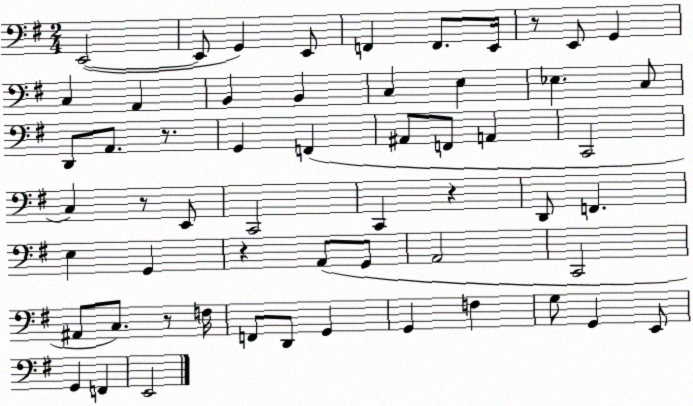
X:1
T:
M:2/4
L:1/8
K:G clef=bass
(E,,4- | E,, G,,2) E,, | =F,,2 =F,,3/2 E,,/2 | z E,, G,,2 |
C,2 A,,2 | B,,2 B,,2 | C,2 E,2 | _E,3 C, |
D,, A,,3/2 z3/2 | G,,2 (=F,,2 | ^A,, =F,, =A,,2 | C,,4 |
C,2) z E,, | C,,4 | C,,2 z2 | D,, =F,,3 |
E,2 G,,2 | z2 (A,, G,, | A,,4 | C,,4 |
^A,, C,3/2) z =F,/2 | =F,, D,, G,,2 | G,,2 =F,2 | G, G,,2 E,, |
G,,2 =F,,2 | E,,4 |]